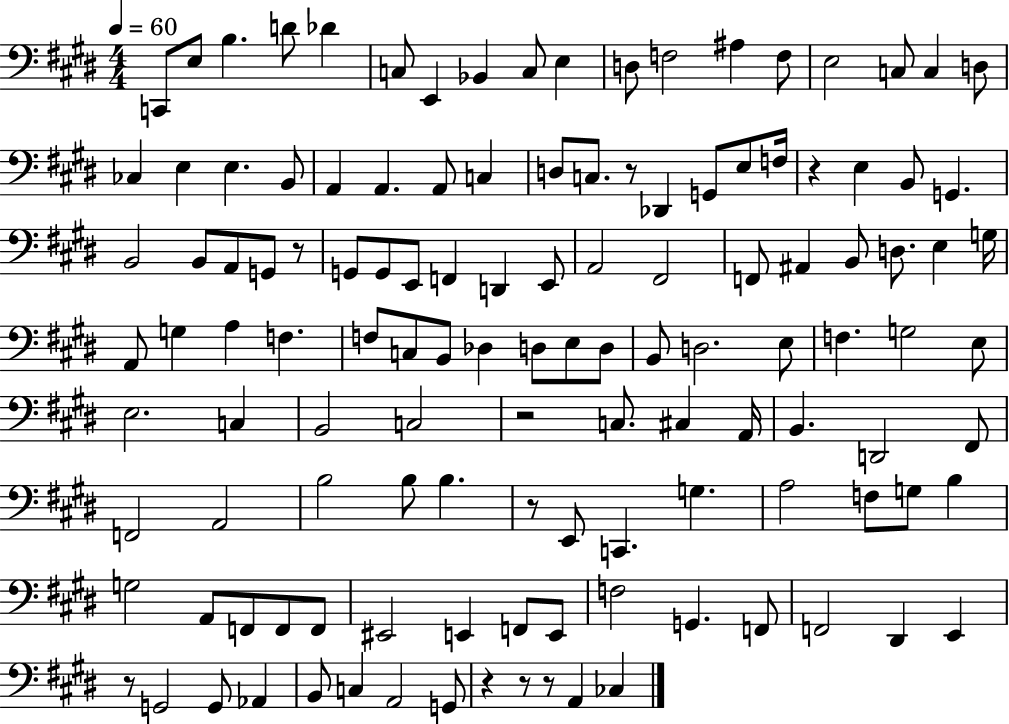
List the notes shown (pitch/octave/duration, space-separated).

C2/e E3/e B3/q. D4/e Db4/q C3/e E2/q Bb2/q C3/e E3/q D3/e F3/h A#3/q F3/e E3/h C3/e C3/q D3/e Cb3/q E3/q E3/q. B2/e A2/q A2/q. A2/e C3/q D3/e C3/e. R/e Db2/q G2/e E3/e F3/s R/q E3/q B2/e G2/q. B2/h B2/e A2/e G2/e R/e G2/e G2/e E2/e F2/q D2/q E2/e A2/h F#2/h F2/e A#2/q B2/e D3/e. E3/q G3/s A2/e G3/q A3/q F3/q. F3/e C3/e B2/e Db3/q D3/e E3/e D3/e B2/e D3/h. E3/e F3/q. G3/h E3/e E3/h. C3/q B2/h C3/h R/h C3/e. C#3/q A2/s B2/q. D2/h F#2/e F2/h A2/h B3/h B3/e B3/q. R/e E2/e C2/q. G3/q. A3/h F3/e G3/e B3/q G3/h A2/e F2/e F2/e F2/e E#2/h E2/q F2/e E2/e F3/h G2/q. F2/e F2/h D#2/q E2/q R/e G2/h G2/e Ab2/q B2/e C3/q A2/h G2/e R/q R/e R/e A2/q Cb3/q